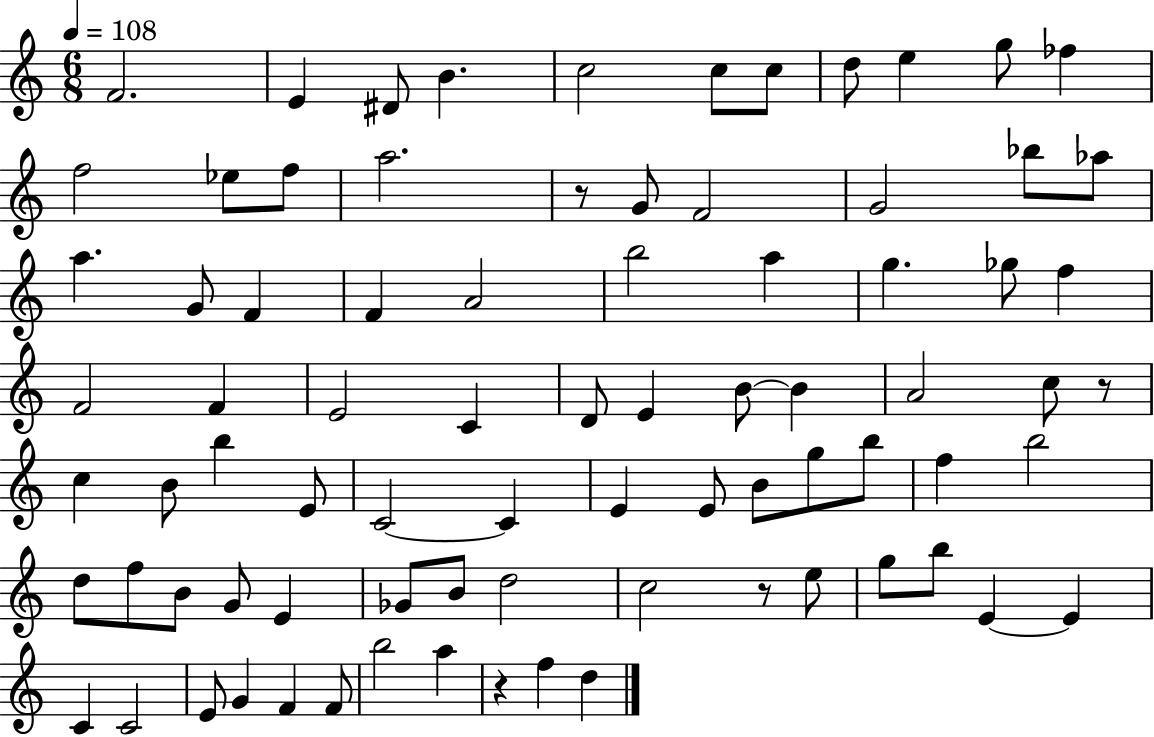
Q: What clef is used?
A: treble